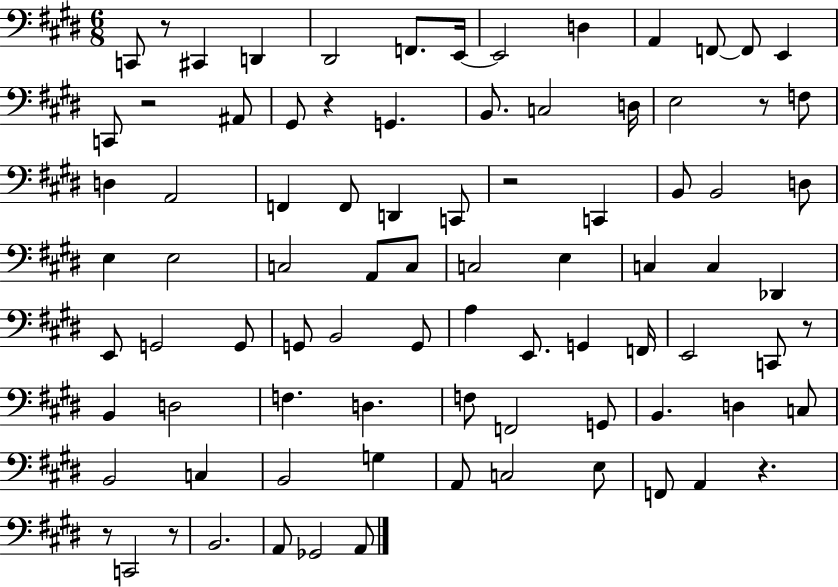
X:1
T:
M:6/8
L:1/8
K:E clef=bass
=C,, z ^C,,2 =D,,2 | D,,4 =F,,3/2 E,,/2- | E,,4 =D,2 | A,,2 =F,,- =F,, E,,2 |
=C,, z4 ^A,, | G,, z2 =G,,3 | B,,3/2 =C,4 =D,/2 | E,4 z =F, |
=D,2 A,,4 | =F,,2 =F,, =D,,2 =C,, | z4 =C,,2 | B,, B,,4 =D, |
E,2 E,4 | =C,4 A,, =C, | =C,4 E,2 | =C,2 =C,2 _D,,2 |
E,, =G,,4 =G,, | =G,, B,,4 =G,, | A,2 E,,3/2 =G,,2 =F,,/2 | E,,4 =C,, z |
B,,2 =D,4 | =F,3 =D,3 | =F, =F,,4 =G,, | B,,3 =D,2 =C, |
B,,4 =C,2 | B,,4 =G,2 | A,, =C,4 E, | =F,, A,,2 z3 |
z =C,,4 z | B,,6 | A,, _G,,4 A,, |]